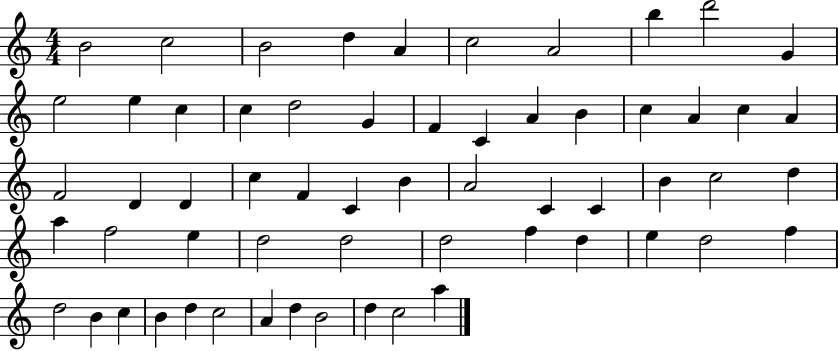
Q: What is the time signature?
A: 4/4